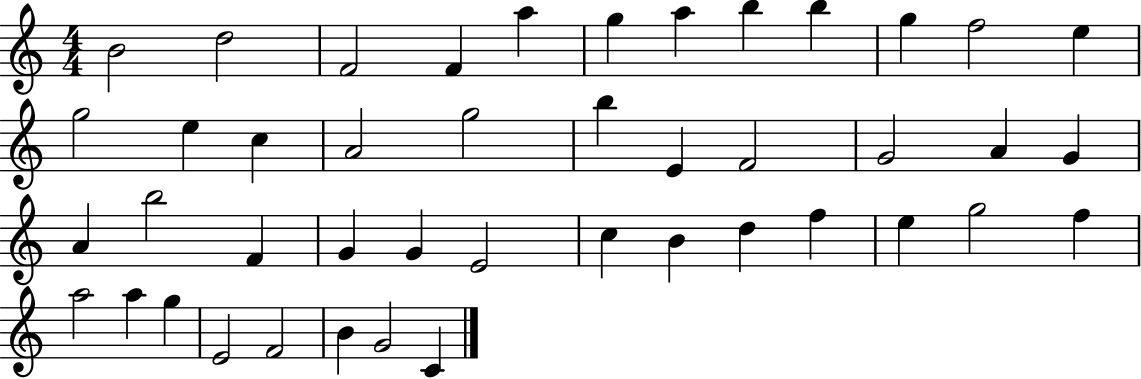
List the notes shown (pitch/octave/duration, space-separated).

B4/h D5/h F4/h F4/q A5/q G5/q A5/q B5/q B5/q G5/q F5/h E5/q G5/h E5/q C5/q A4/h G5/h B5/q E4/q F4/h G4/h A4/q G4/q A4/q B5/h F4/q G4/q G4/q E4/h C5/q B4/q D5/q F5/q E5/q G5/h F5/q A5/h A5/q G5/q E4/h F4/h B4/q G4/h C4/q